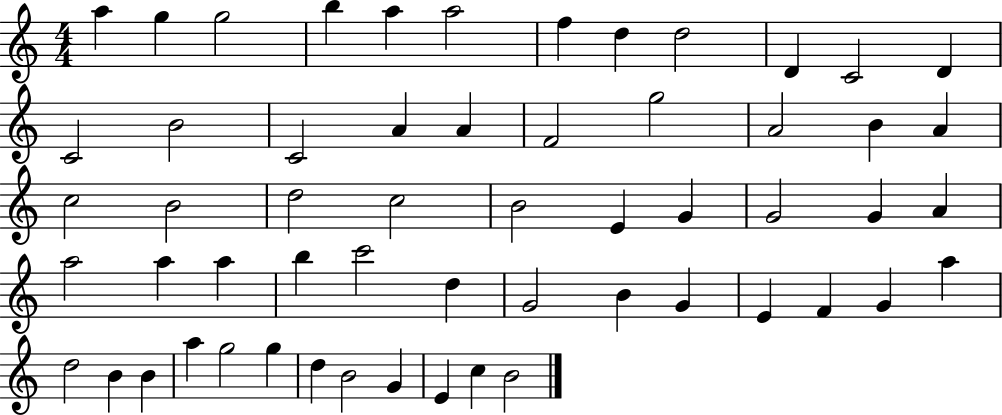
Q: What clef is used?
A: treble